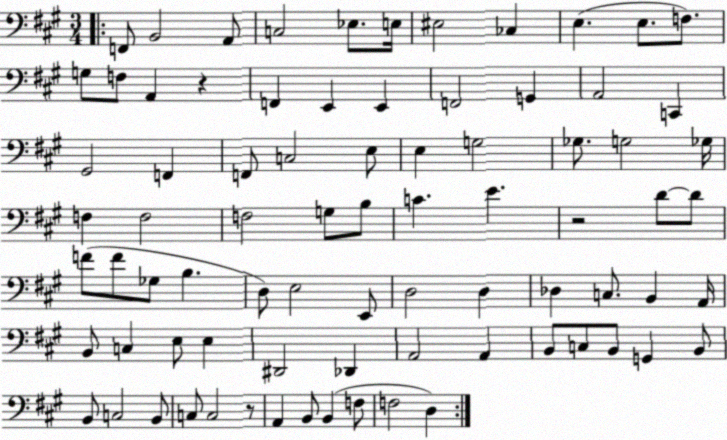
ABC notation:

X:1
T:
M:3/4
L:1/8
K:A clef=bass
|: =F,, B,,4 A,, | =C,4 _E,3/2 =E,/2 | ^E,4 _C,2 | (E,3 E,3/2 =F,3/2) |
=G, =F, A,,2 z2 | =F,,2 E,,2 E,,2 | =F,,4 =G,,2 | A,,4 =C,,2 |
G,,4 =F,,2 | =F,, =C,4 E, | E,2 =G,4 | _G,3/2 =G,4 _G,/2 |
=F,2 =F,4 | =F,4 =G, B, | =C3 E3 | z4 D- D |
(=F =F _G, B,3 | D,) E,4 E,, | D,4 D,2 | _D,2 =C,3/2 B,,2 A,,/2 |
B,, =C,2 E, E,2 | ^D,,4 _D,,2 | A,,4 A,,2 | B,, =C, B,, =G,,2 B,, |
B,, =C,4 B,, | =C, =C,4 z | A,,2 B,, (B,,2 =F, | =F,4 D,2) :|